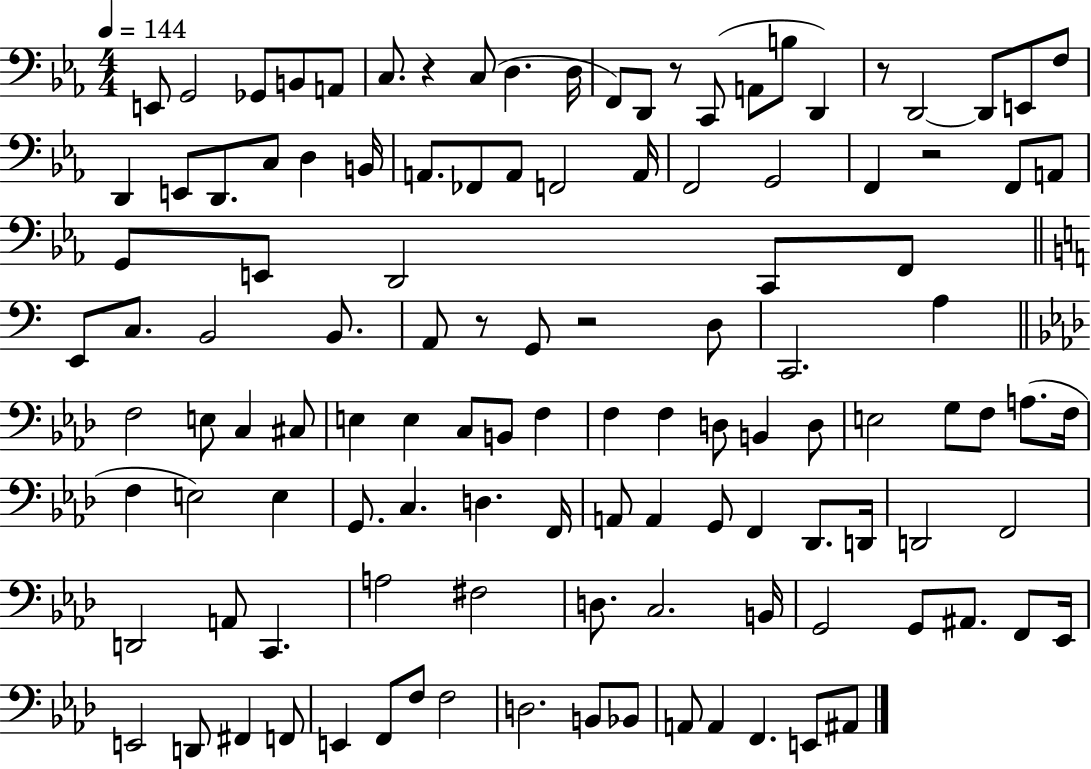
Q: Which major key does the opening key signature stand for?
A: Eb major